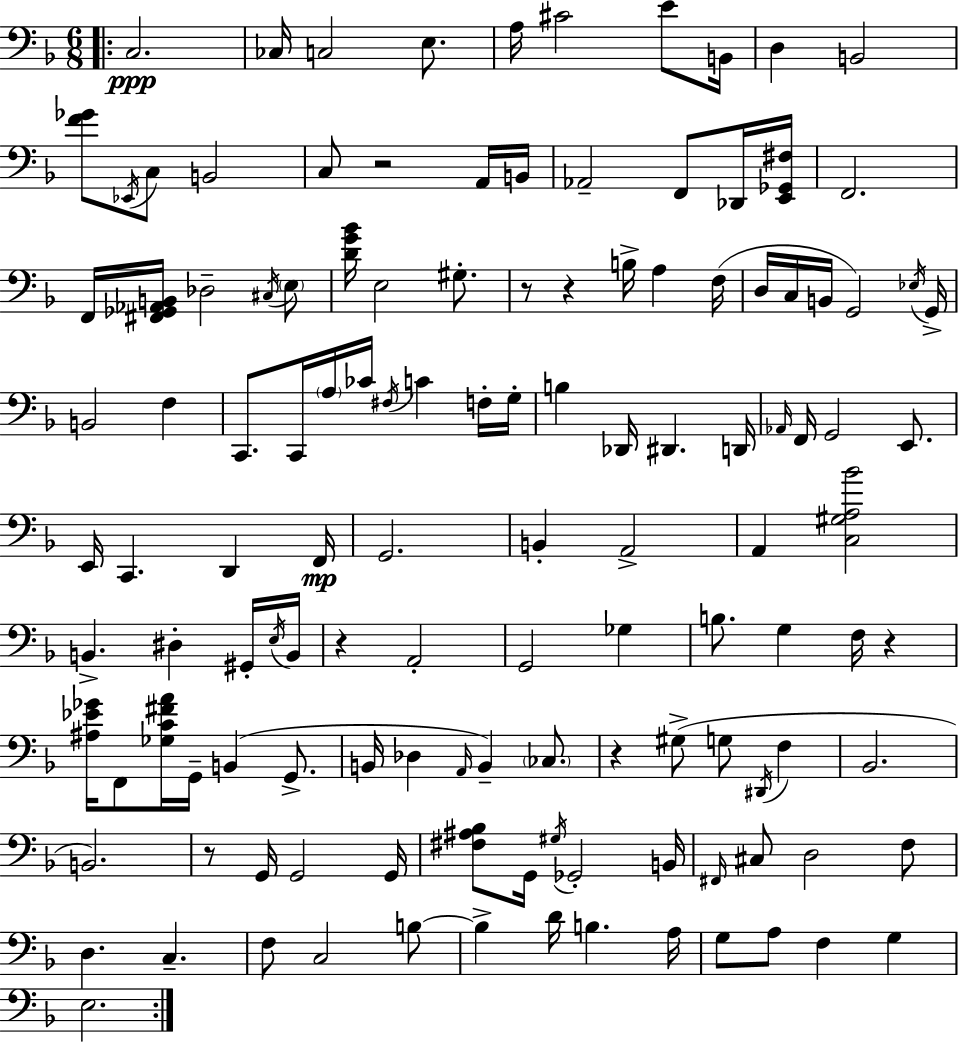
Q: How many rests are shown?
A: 7